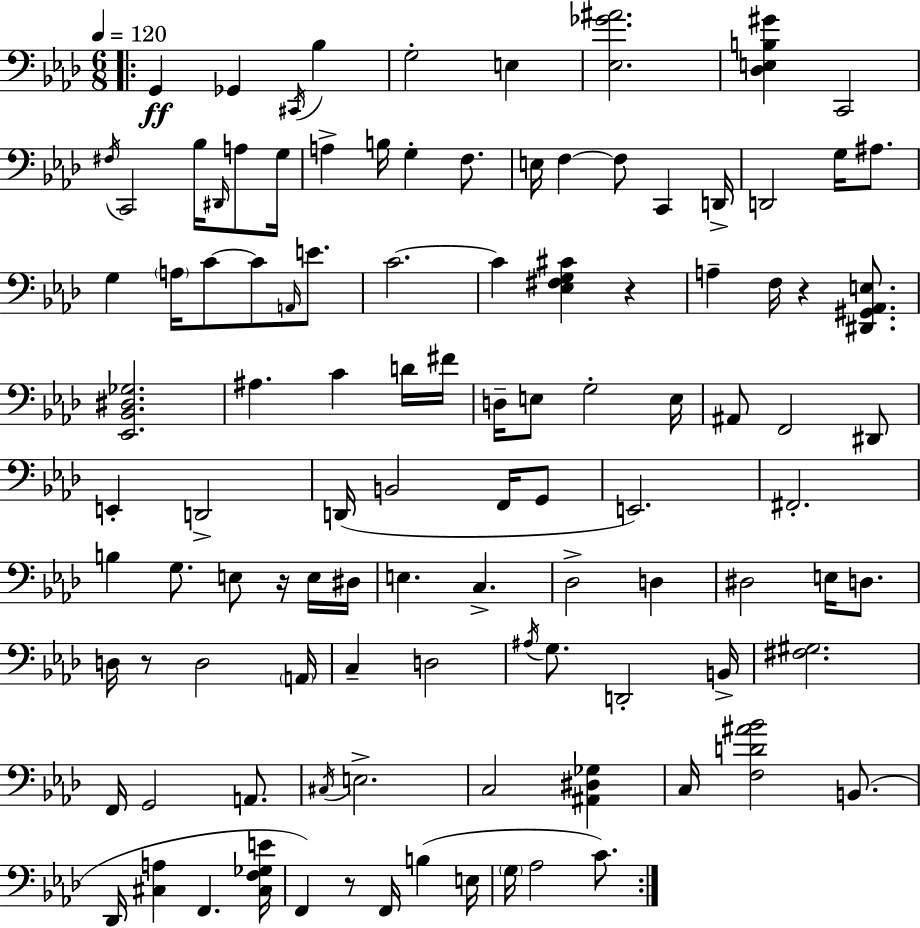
{
  \clef bass
  \numericTimeSignature
  \time 6/8
  \key f \minor
  \tempo 4 = 120
  \repeat volta 2 { \bar ".|:" g,4\ff ges,4 \acciaccatura { cis,16 } bes4 | g2-. e4 | <ees ges' ais'>2. | <des e b gis'>4 c,2 | \break \acciaccatura { fis16 } c,2 bes16 \grace { dis,16 } a8 g16 | a4-> b16 g4-. f8. | e16 f4~ f8 c,4 d,16-> | d,2 g16 ais8. | \break g4 \parenthesize a16 c'8~ c'8 \grace { a,16 } e'8. | c'2.~ | c'4 <ees fis g cis'>4 r4 | a4-- f16 r4 <dis, gis, aes, e>8. | \break <ees, bes, dis ges>2. | ais4. c'4 d'16 fis'16 | d16-- e8 g2-. e16 | ais,8 f,2 dis,8 | \break e,4-. d,2-> | d,16( b,2 f,16 g,8 | e,2.) | fis,2.-. | \break b4 g8. e8 r16 e16 dis16 | e4. c4.-> | des2-> d4 | dis2 e16 d8. | \break d16 r8 d2 \parenthesize a,16 | c4-- d2 | \acciaccatura { ais16 } g8. d,2-. b,16-> | <fis gis>2. | \break f,16 g,2 a,8. | \acciaccatura { cis16 } e2.-> | c2 <ais, dis ges>4 | c16 <f d' ais' bes'>2 b,8.( | \break des,16 <cis a>4 f,4. <cis f ges e'>16 | f,4) r8 f,16 b4( e16 | \parenthesize g16 aes2 c'8.) | }
}